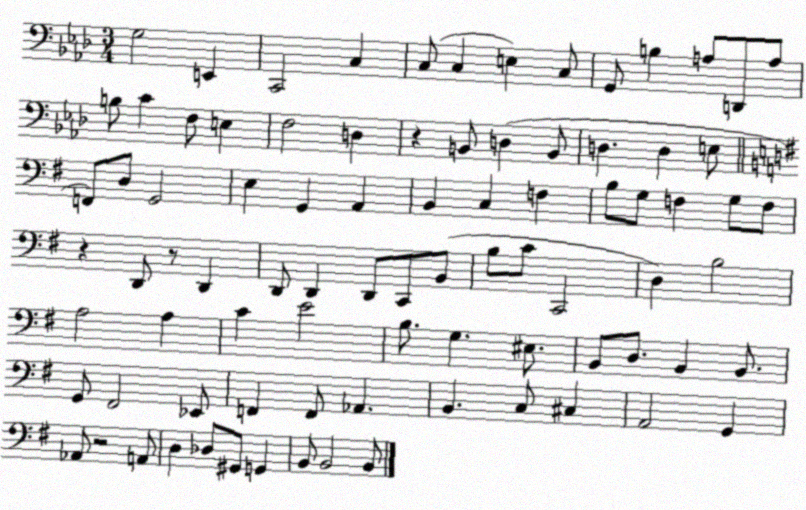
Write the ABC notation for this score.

X:1
T:
M:3/4
L:1/8
K:Ab clef=bass
G,4 =E,,2 | C,,4 C,2 | (C, C,2 =E,2) C, | G,, =B,2 =A, =D,, =A, |
=B, C2 F, =E,2 | F,4 =D,2 | z2 =B,, (=D,2 =B,, | =D,3 =D,2 =E, ||
K:G clef=bass
=F,,) D, G,,4 | E,2 G,,2 A,,2 | B,,2 C,2 =F,2 | B, G, =F,2 G, =F, |
z2 D,, z D,,2 | D,, D,,2 D,, C,, (B,, | B, C C,,4 | D,2) B,4 |
A,4 A,2 | C2 E4 | B,3/2 G,3 ^E,3/2 | B,, D,3/2 B,,2 B,,3/2 |
G,, F,,4 _E,, | =F,,2 =F,, _A,,3 | B,,3 C, ^C,2 | A,,4 G,,2 |
_A,, z4 =A,, | D,2 _D, ^G,, =G,,2 | B,, B,,4 B,, |]